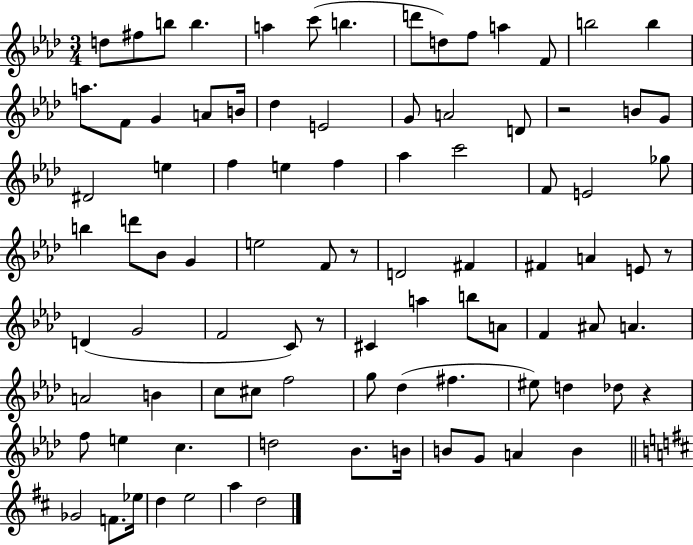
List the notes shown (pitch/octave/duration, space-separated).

D5/e F#5/e B5/e B5/q. A5/q C6/e B5/q. D6/e D5/e F5/e A5/q F4/e B5/h B5/q A5/e. F4/e G4/q A4/e B4/s Db5/q E4/h G4/e A4/h D4/e R/h B4/e G4/e D#4/h E5/q F5/q E5/q F5/q Ab5/q C6/h F4/e E4/h Gb5/e B5/q D6/e Bb4/e G4/q E5/h F4/e R/e D4/h F#4/q F#4/q A4/q E4/e R/e D4/q G4/h F4/h C4/e R/e C#4/q A5/q B5/e A4/e F4/q A#4/e A4/q. A4/h B4/q C5/e C#5/e F5/h G5/e Db5/q F#5/q. E#5/e D5/q Db5/e R/q F5/e E5/q C5/q. D5/h Bb4/e. B4/s B4/e G4/e A4/q B4/q Gb4/h F4/e. Eb5/s D5/q E5/h A5/q D5/h